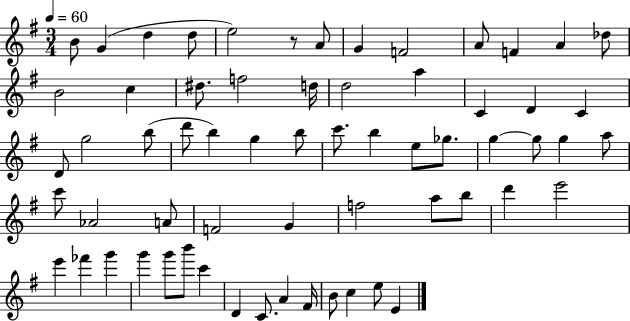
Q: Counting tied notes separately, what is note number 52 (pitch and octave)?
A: G6